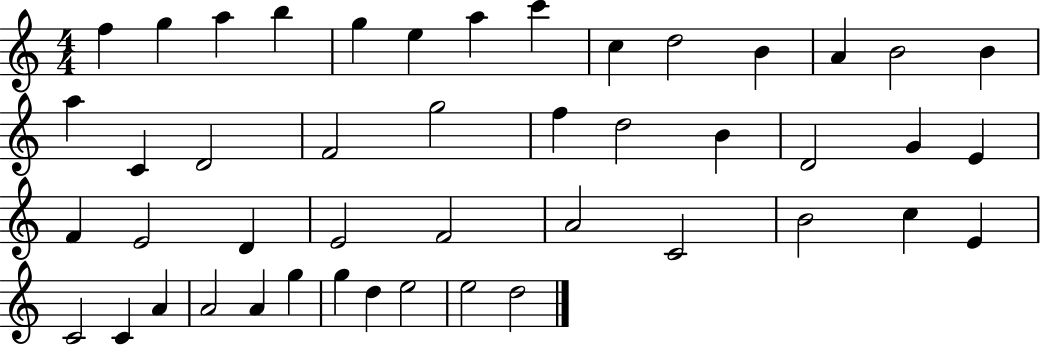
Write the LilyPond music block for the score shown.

{
  \clef treble
  \numericTimeSignature
  \time 4/4
  \key c \major
  f''4 g''4 a''4 b''4 | g''4 e''4 a''4 c'''4 | c''4 d''2 b'4 | a'4 b'2 b'4 | \break a''4 c'4 d'2 | f'2 g''2 | f''4 d''2 b'4 | d'2 g'4 e'4 | \break f'4 e'2 d'4 | e'2 f'2 | a'2 c'2 | b'2 c''4 e'4 | \break c'2 c'4 a'4 | a'2 a'4 g''4 | g''4 d''4 e''2 | e''2 d''2 | \break \bar "|."
}